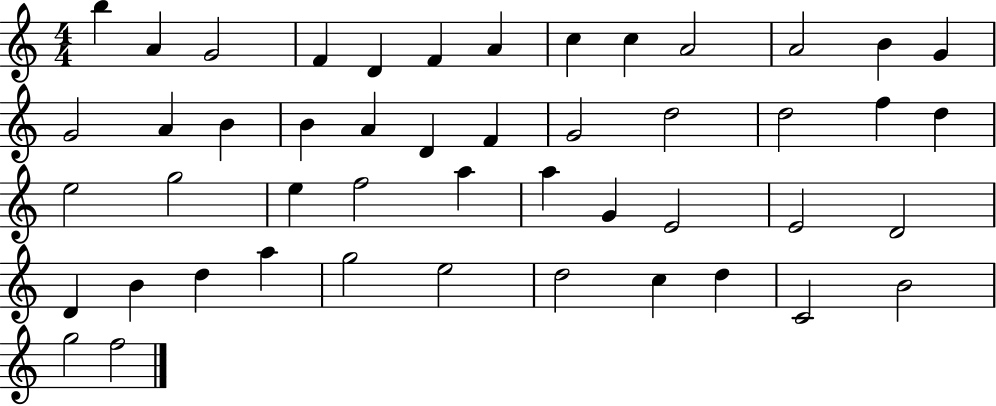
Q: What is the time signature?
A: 4/4